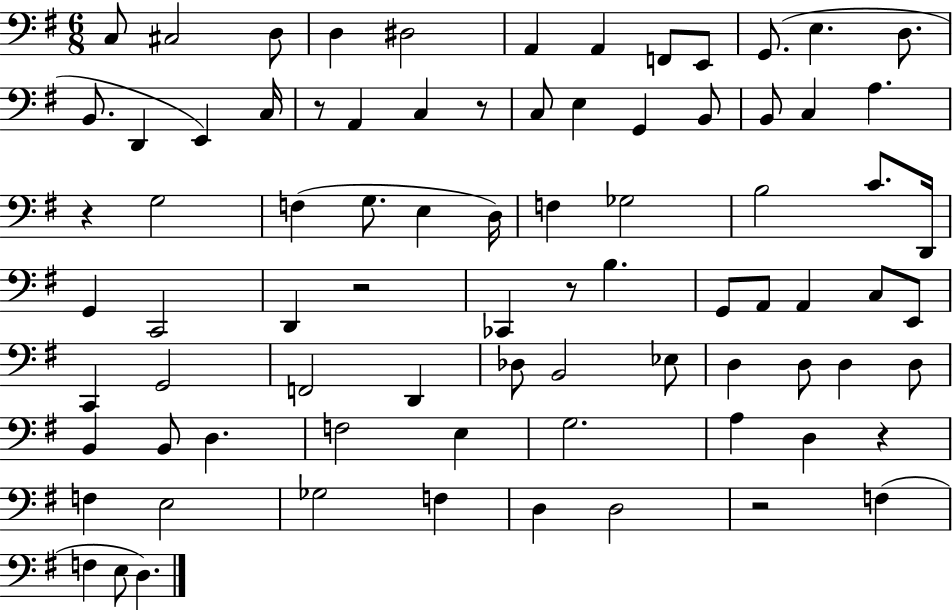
C3/e C#3/h D3/e D3/q D#3/h A2/q A2/q F2/e E2/e G2/e. E3/q. D3/e. B2/e. D2/q E2/q C3/s R/e A2/q C3/q R/e C3/e E3/q G2/q B2/e B2/e C3/q A3/q. R/q G3/h F3/q G3/e. E3/q D3/s F3/q Gb3/h B3/h C4/e. D2/s G2/q C2/h D2/q R/h Cb2/q R/e B3/q. G2/e A2/e A2/q C3/e E2/e C2/q G2/h F2/h D2/q Db3/e B2/h Eb3/e D3/q D3/e D3/q D3/e B2/q B2/e D3/q. F3/h E3/q G3/h. A3/q D3/q R/q F3/q E3/h Gb3/h F3/q D3/q D3/h R/h F3/q F3/q E3/e D3/q.